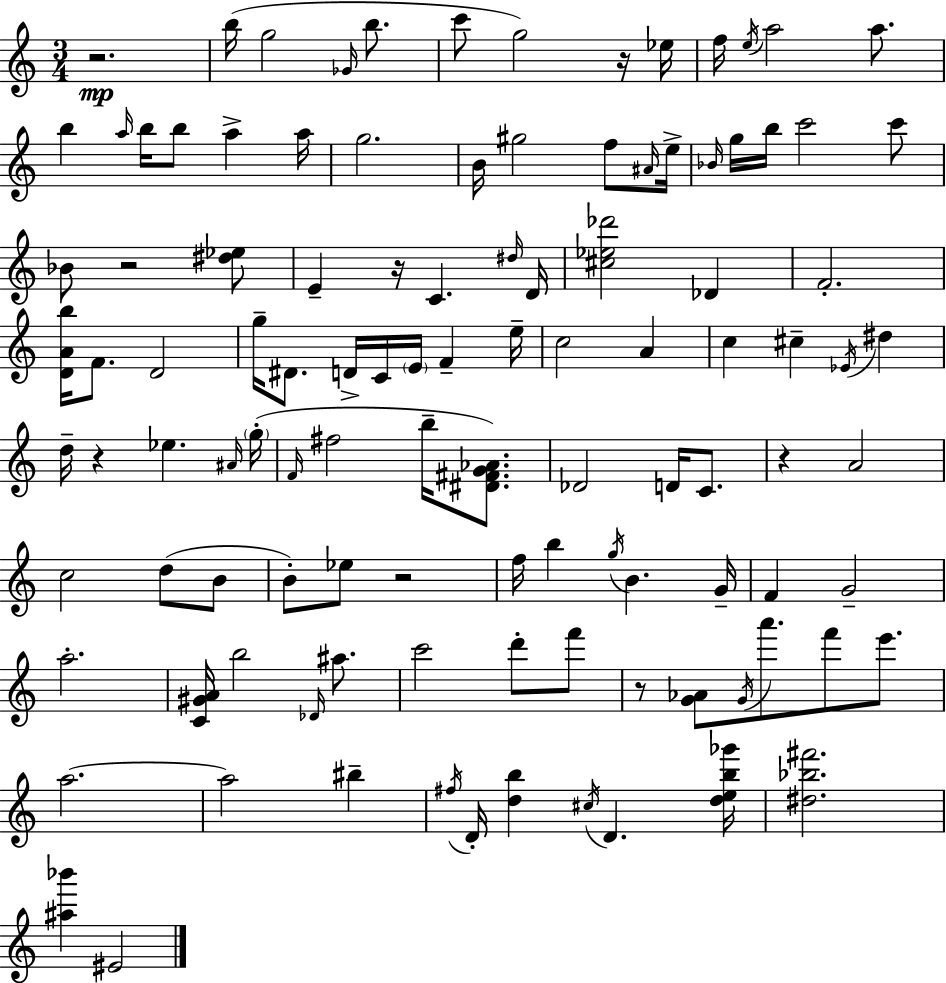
{
  \clef treble
  \numericTimeSignature
  \time 3/4
  \key c \major
  r2.\mp | b''16( g''2 \grace { ges'16 } b''8. | c'''8 g''2) r16 ees''16 | f''16 \acciaccatura { e''16 } a''2 a''8. | \break b''4 \grace { a''16 } b''16 b''8 a''4-> a''16 | g''2. | b'16 gis''2 f''8 \grace { ais'16 } e''16-> | \grace { bes'16 } g''16 b''16 c'''2 c'''8 | \break bes'8 r2 <dis'' ees''>8 | e'4-- r16 c'4. \grace { dis''16 } d'16 | <cis'' ees'' des'''>2 des'4 | f'2.-. | \break <d' a' b''>16 f'8. d'2 | g''16-- dis'8. d'16-> c'16 \parenthesize e'16 f'4-- e''16-- | c''2 a'4 | c''4 cis''4-- \acciaccatura { ees'16 } dis''4 | \break d''16-- r4 ees''4. \grace { ais'16 }( \parenthesize g''16-. | \grace { f'16 } fis''2 b''16-- <dis' fis' g' aes'>8.) | des'2 d'16 c'8. | r4 a'2 | \break c''2 d''8( b'8 | b'8-.) ees''8 r2 | f''16 b''4 \acciaccatura { g''16 } b'4. g'16-- | f'4 g'2-- | \break a''2.-. | <c' gis' a'>16 b''2 \grace { des'16 } ais''8. | c'''2 d'''8-. f'''8 | r8 <g' aes'>8 \acciaccatura { g'16 } a'''8. f'''8 e'''8. | \break a''2.~ | a''2 bis''4-- | \acciaccatura { fis''16 } d'16-. <d'' b''>4 \acciaccatura { cis''16 } d'4. <d'' e'' b'' ges'''>16 | <dis'' bes'' fis'''>2. | \break <ais'' bes'''>4 eis'2 | \bar "|."
}